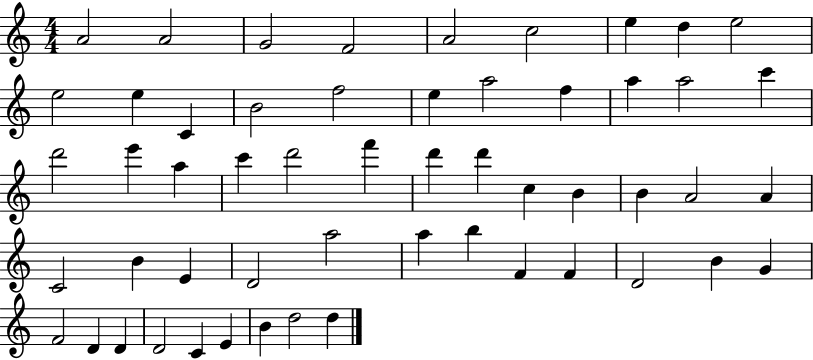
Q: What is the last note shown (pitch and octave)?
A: D5